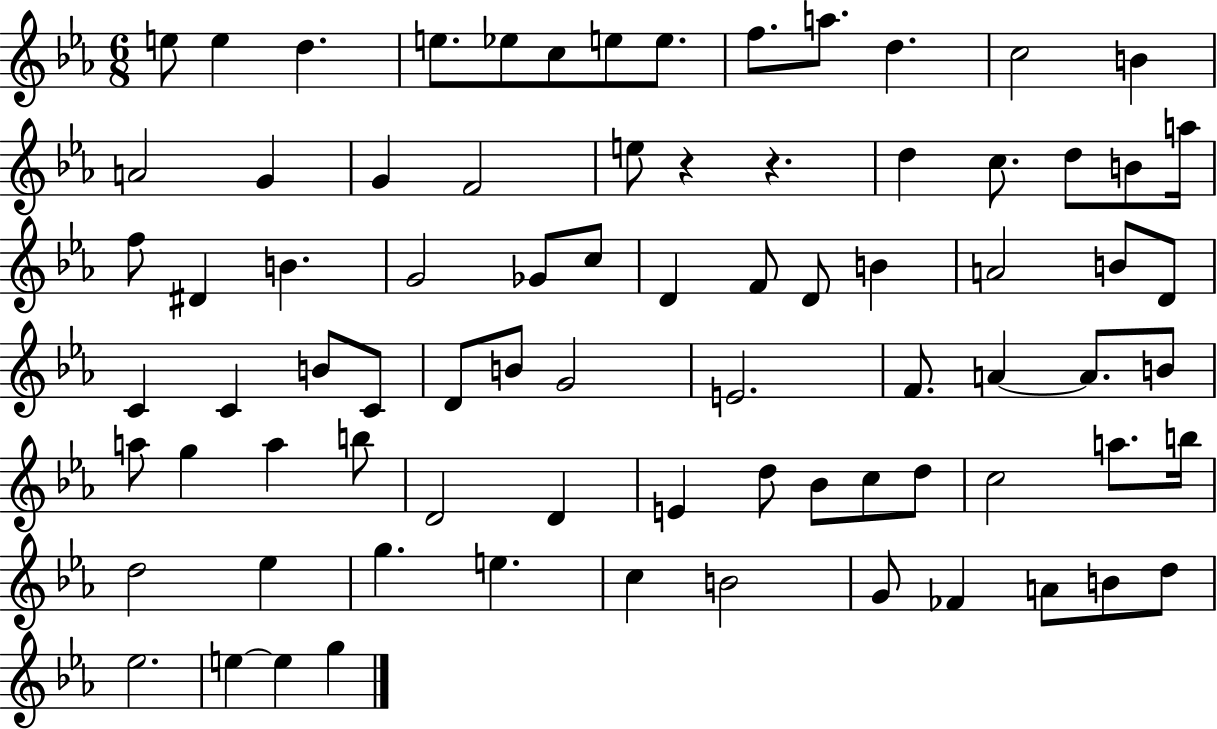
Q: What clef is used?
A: treble